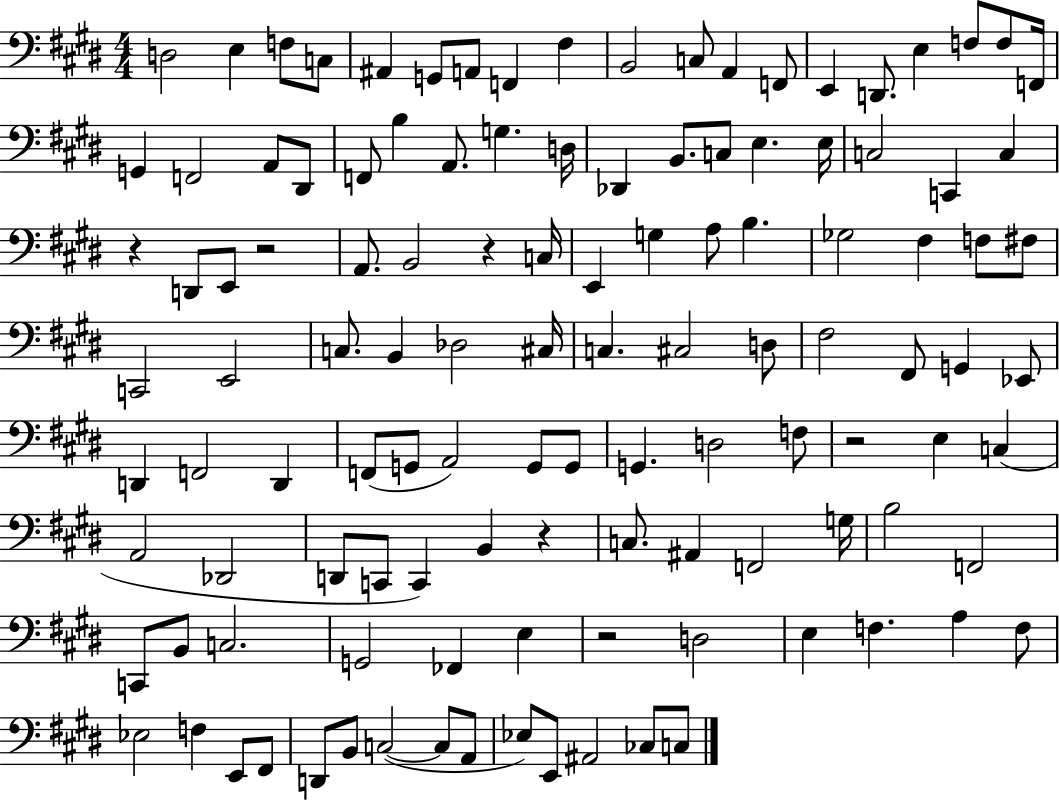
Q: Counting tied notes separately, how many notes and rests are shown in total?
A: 118